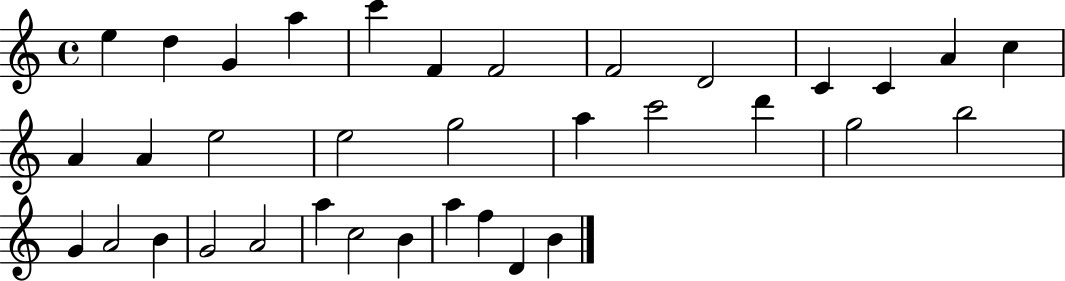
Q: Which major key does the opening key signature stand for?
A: C major